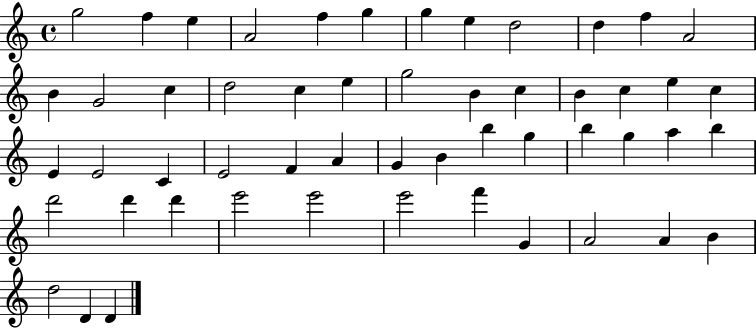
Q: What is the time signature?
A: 4/4